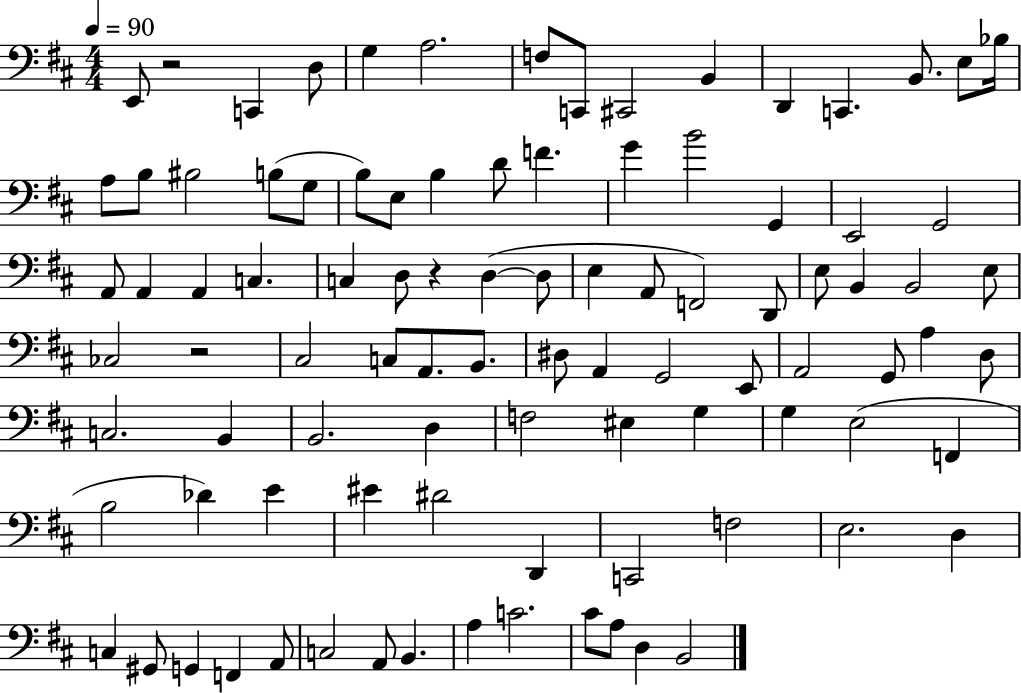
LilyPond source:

{
  \clef bass
  \numericTimeSignature
  \time 4/4
  \key d \major
  \tempo 4 = 90
  e,8 r2 c,4 d8 | g4 a2. | f8 c,8 cis,2 b,4 | d,4 c,4. b,8. e8 bes16 | \break a8 b8 bis2 b8( g8 | b8) e8 b4 d'8 f'4. | g'4 b'2 g,4 | e,2 g,2 | \break a,8 a,4 a,4 c4. | c4 d8 r4 d4~( d8 | e4 a,8 f,2) d,8 | e8 b,4 b,2 e8 | \break ces2 r2 | cis2 c8 a,8. b,8. | dis8 a,4 g,2 e,8 | a,2 g,8 a4 d8 | \break c2. b,4 | b,2. d4 | f2 eis4 g4 | g4 e2( f,4 | \break b2 des'4) e'4 | eis'4 dis'2 d,4 | c,2 f2 | e2. d4 | \break c4 gis,8 g,4 f,4 a,8 | c2 a,8 b,4. | a4 c'2. | cis'8 a8 d4 b,2 | \break \bar "|."
}